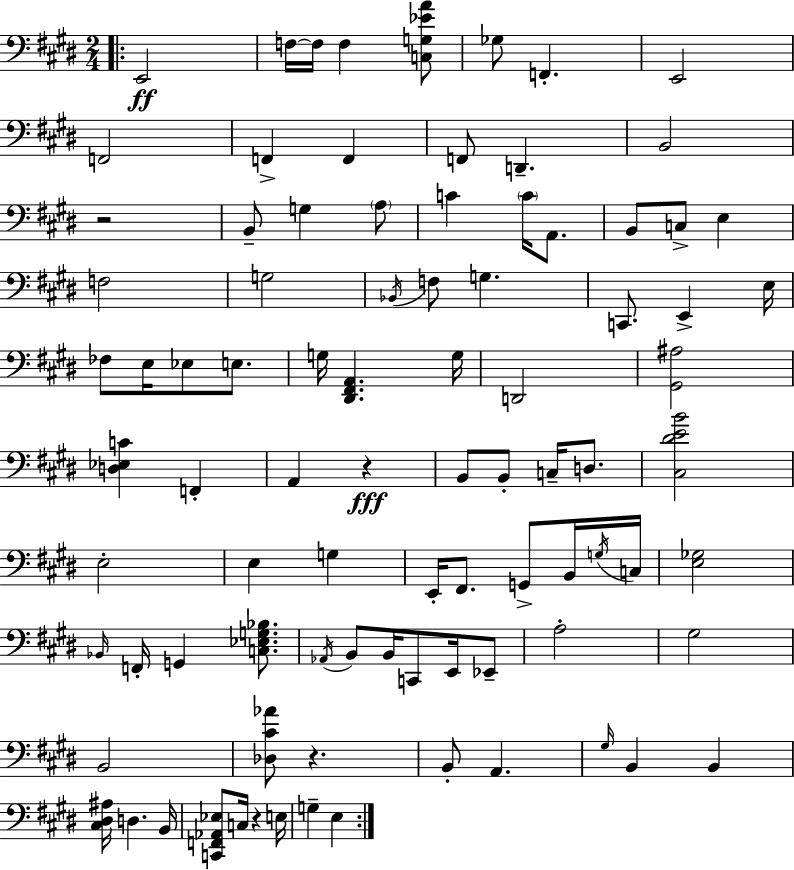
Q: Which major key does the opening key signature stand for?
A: E major